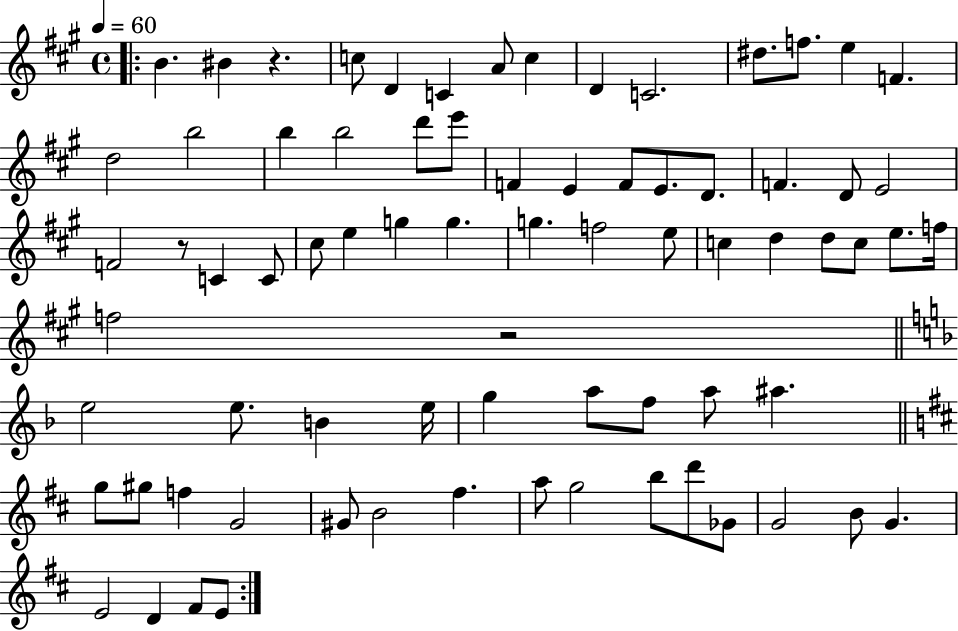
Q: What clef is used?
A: treble